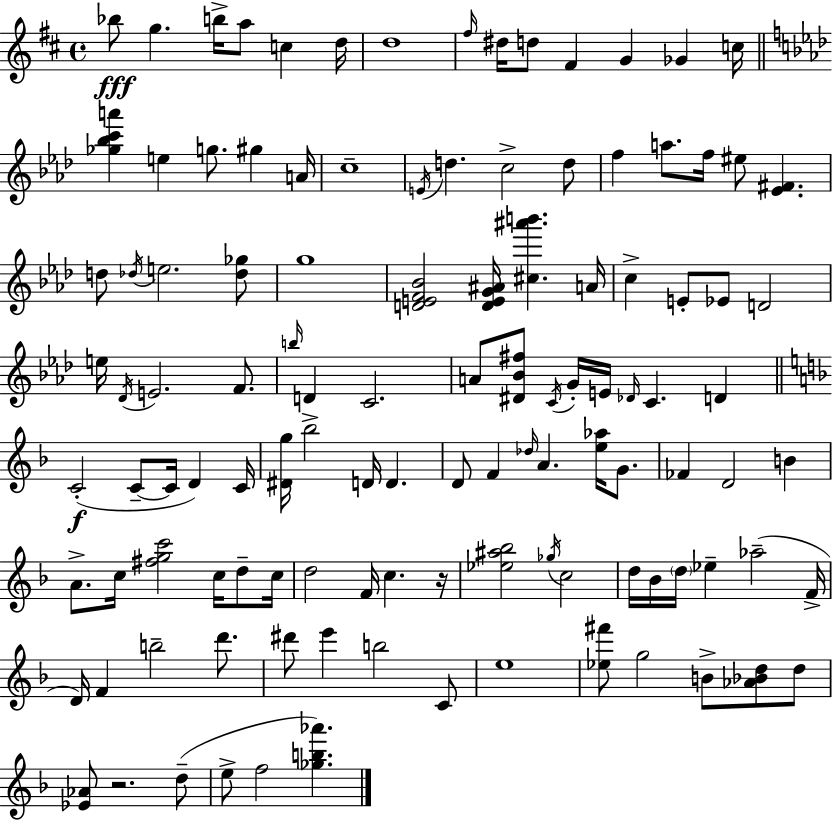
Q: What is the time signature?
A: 4/4